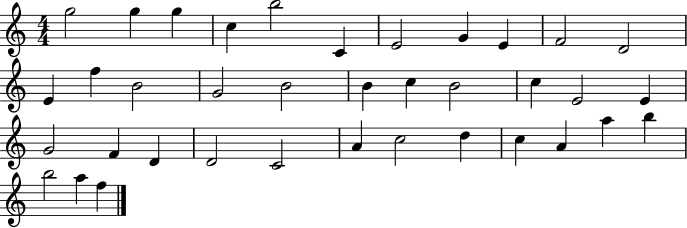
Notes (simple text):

G5/h G5/q G5/q C5/q B5/h C4/q E4/h G4/q E4/q F4/h D4/h E4/q F5/q B4/h G4/h B4/h B4/q C5/q B4/h C5/q E4/h E4/q G4/h F4/q D4/q D4/h C4/h A4/q C5/h D5/q C5/q A4/q A5/q B5/q B5/h A5/q F5/q